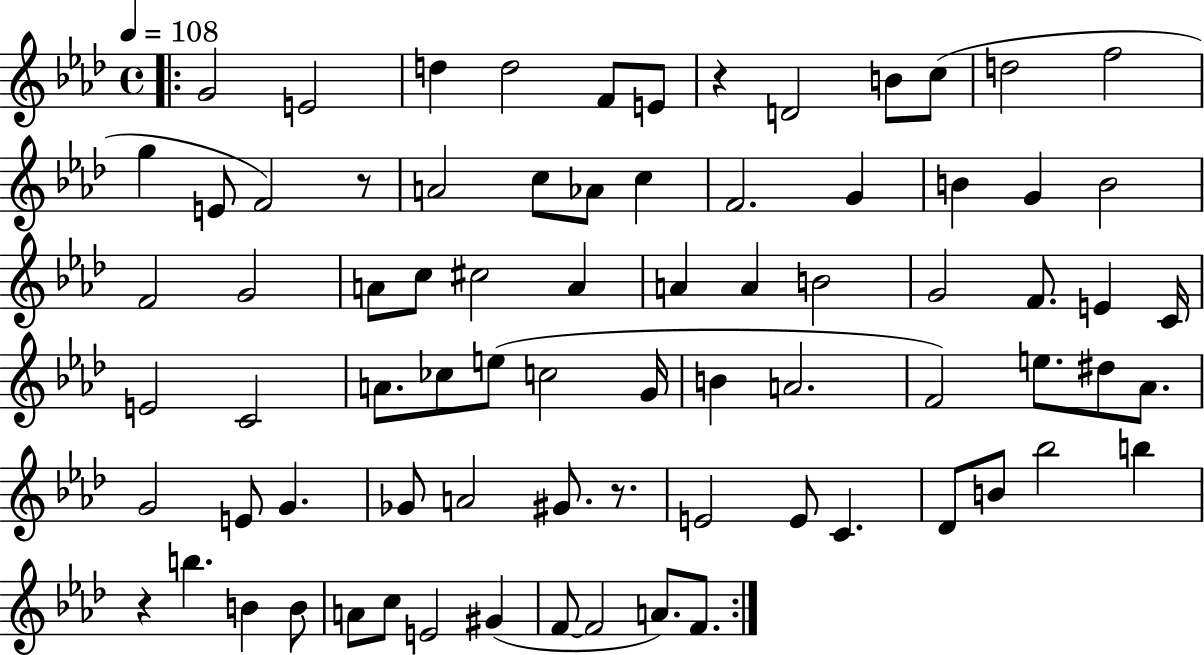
{
  \clef treble
  \time 4/4
  \defaultTimeSignature
  \key aes \major
  \tempo 4 = 108
  \repeat volta 2 { \bar ".|:" g'2 e'2 | d''4 d''2 f'8 e'8 | r4 d'2 b'8 c''8( | d''2 f''2 | \break g''4 e'8 f'2) r8 | a'2 c''8 aes'8 c''4 | f'2. g'4 | b'4 g'4 b'2 | \break f'2 g'2 | a'8 c''8 cis''2 a'4 | a'4 a'4 b'2 | g'2 f'8. e'4 c'16 | \break e'2 c'2 | a'8. ces''8 e''8( c''2 g'16 | b'4 a'2. | f'2) e''8. dis''8 aes'8. | \break g'2 e'8 g'4. | ges'8 a'2 gis'8. r8. | e'2 e'8 c'4. | des'8 b'8 bes''2 b''4 | \break r4 b''4. b'4 b'8 | a'8 c''8 e'2 gis'4( | f'8~ f'2 a'8.) f'8. | }
}